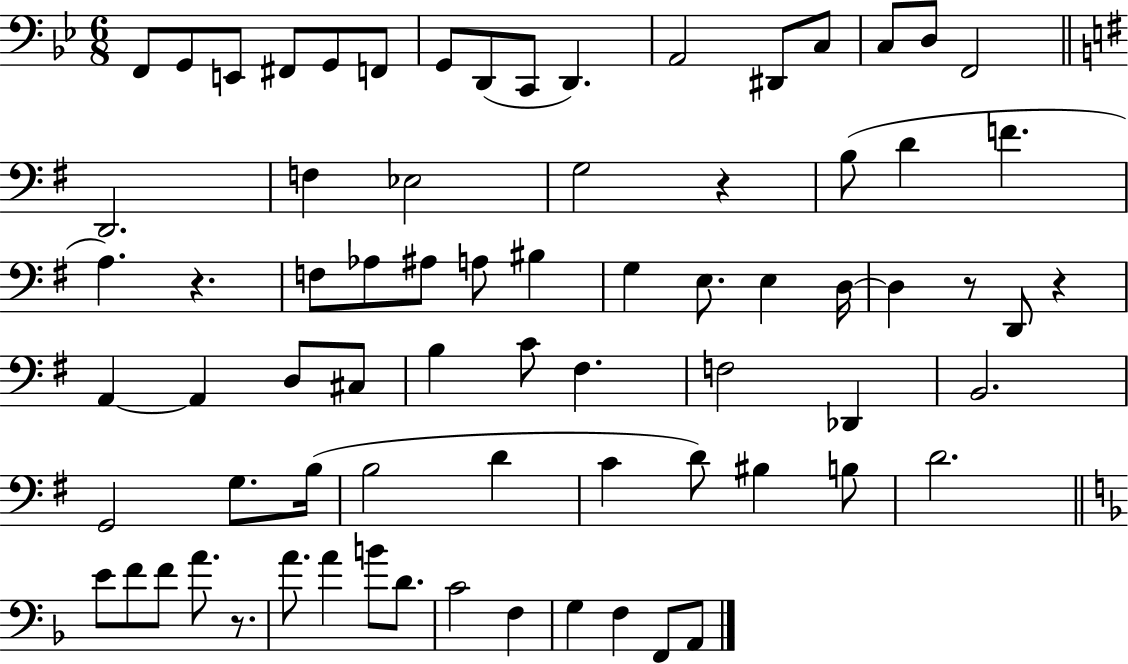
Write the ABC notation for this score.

X:1
T:
M:6/8
L:1/8
K:Bb clef=bass
F,, G,, =E,, ^F,, G,, =F,, | G,, (D,, C,, D,,3) | A,,4 ^D,, C, | C, D, F,,4 ||
K:G clef=bass
D,,6 | =F,2 _E,4 | G,4 z2 | (B, D2 =F3 |
A,3) z3 | =F, _A, ^A, =A, ^B,2 | G,2 E,3/2 E,2 D,/2- | D,2 z D,, z2 |
A,,2- A,,2 D, ^C, | B,2 C F,3 | =F,4 _D,,2 | B,,6 |
G,,4 G,3/2 (B,/2 | B,4 D2 | C2 D) ^B,2 =B, | D6 ||
K:Dm clef=bass
E F F A3/2 z3/2 | A3/2 A2 =B D3/2 | C4 F,2 | G,2 F,2 F,, A,, |]